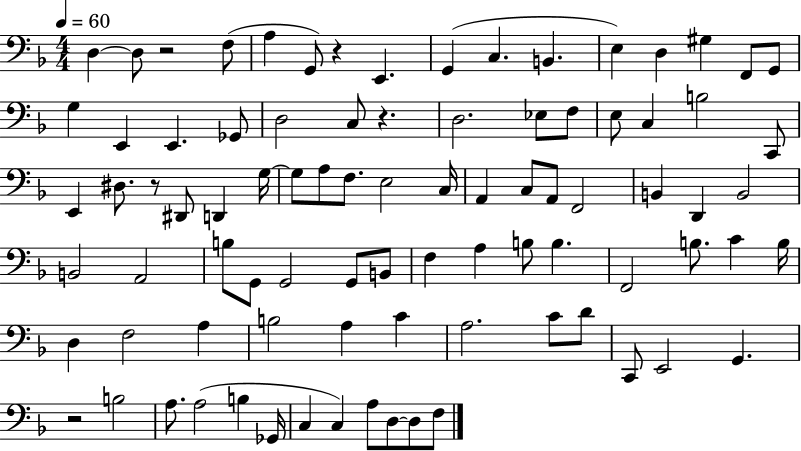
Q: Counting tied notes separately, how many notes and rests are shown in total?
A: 87